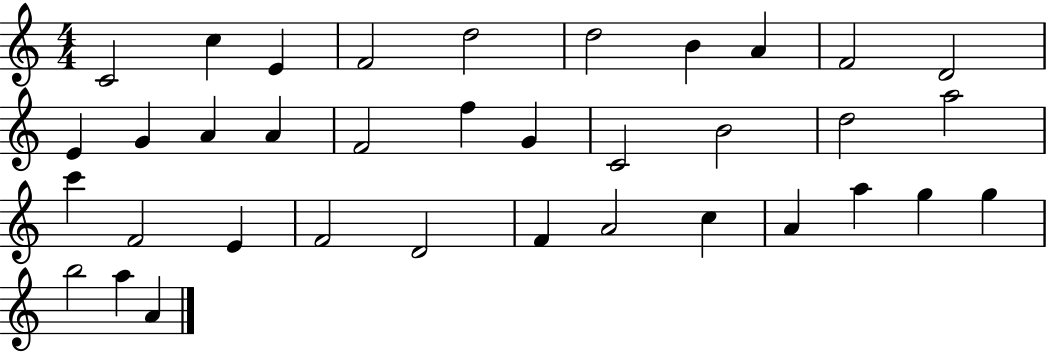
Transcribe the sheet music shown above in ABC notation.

X:1
T:
M:4/4
L:1/8
K:C
C4 c2 E2 | F4 d4 | d4 B2 A2 | F4 D4 |
E2 G2 A2 A2 | F4 f2 G2 | C4 B4 | d4 a4 |
c'2 F4 E2 | F4 D4 | F2 A4 c2 | A2 a2 g2 g2 |
b4 a2 A2 |]